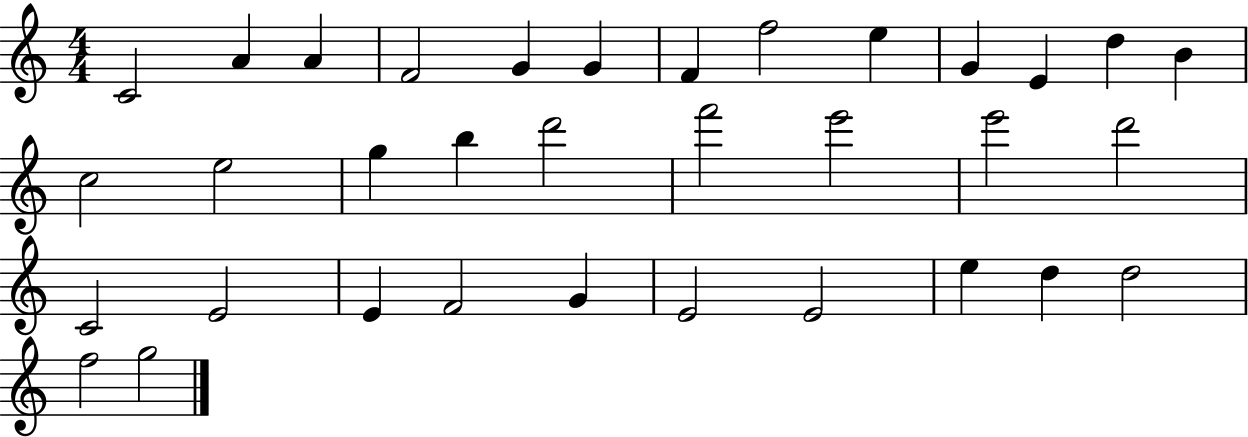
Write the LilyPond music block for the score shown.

{
  \clef treble
  \numericTimeSignature
  \time 4/4
  \key c \major
  c'2 a'4 a'4 | f'2 g'4 g'4 | f'4 f''2 e''4 | g'4 e'4 d''4 b'4 | \break c''2 e''2 | g''4 b''4 d'''2 | f'''2 e'''2 | e'''2 d'''2 | \break c'2 e'2 | e'4 f'2 g'4 | e'2 e'2 | e''4 d''4 d''2 | \break f''2 g''2 | \bar "|."
}